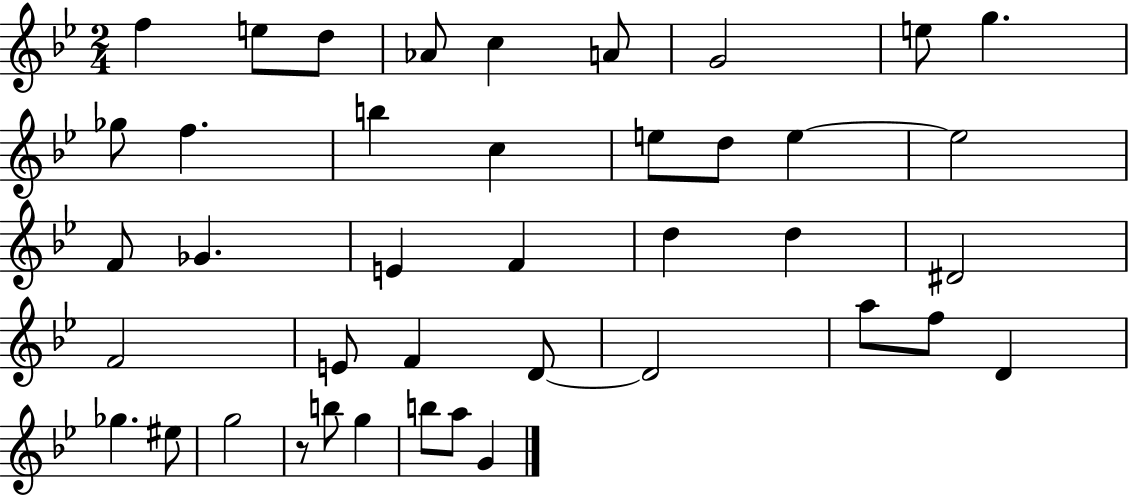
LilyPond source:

{
  \clef treble
  \numericTimeSignature
  \time 2/4
  \key bes \major
  f''4 e''8 d''8 | aes'8 c''4 a'8 | g'2 | e''8 g''4. | \break ges''8 f''4. | b''4 c''4 | e''8 d''8 e''4~ | e''2 | \break f'8 ges'4. | e'4 f'4 | d''4 d''4 | dis'2 | \break f'2 | e'8 f'4 d'8~ | d'2 | a''8 f''8 d'4 | \break ges''4. eis''8 | g''2 | r8 b''8 g''4 | b''8 a''8 g'4 | \break \bar "|."
}